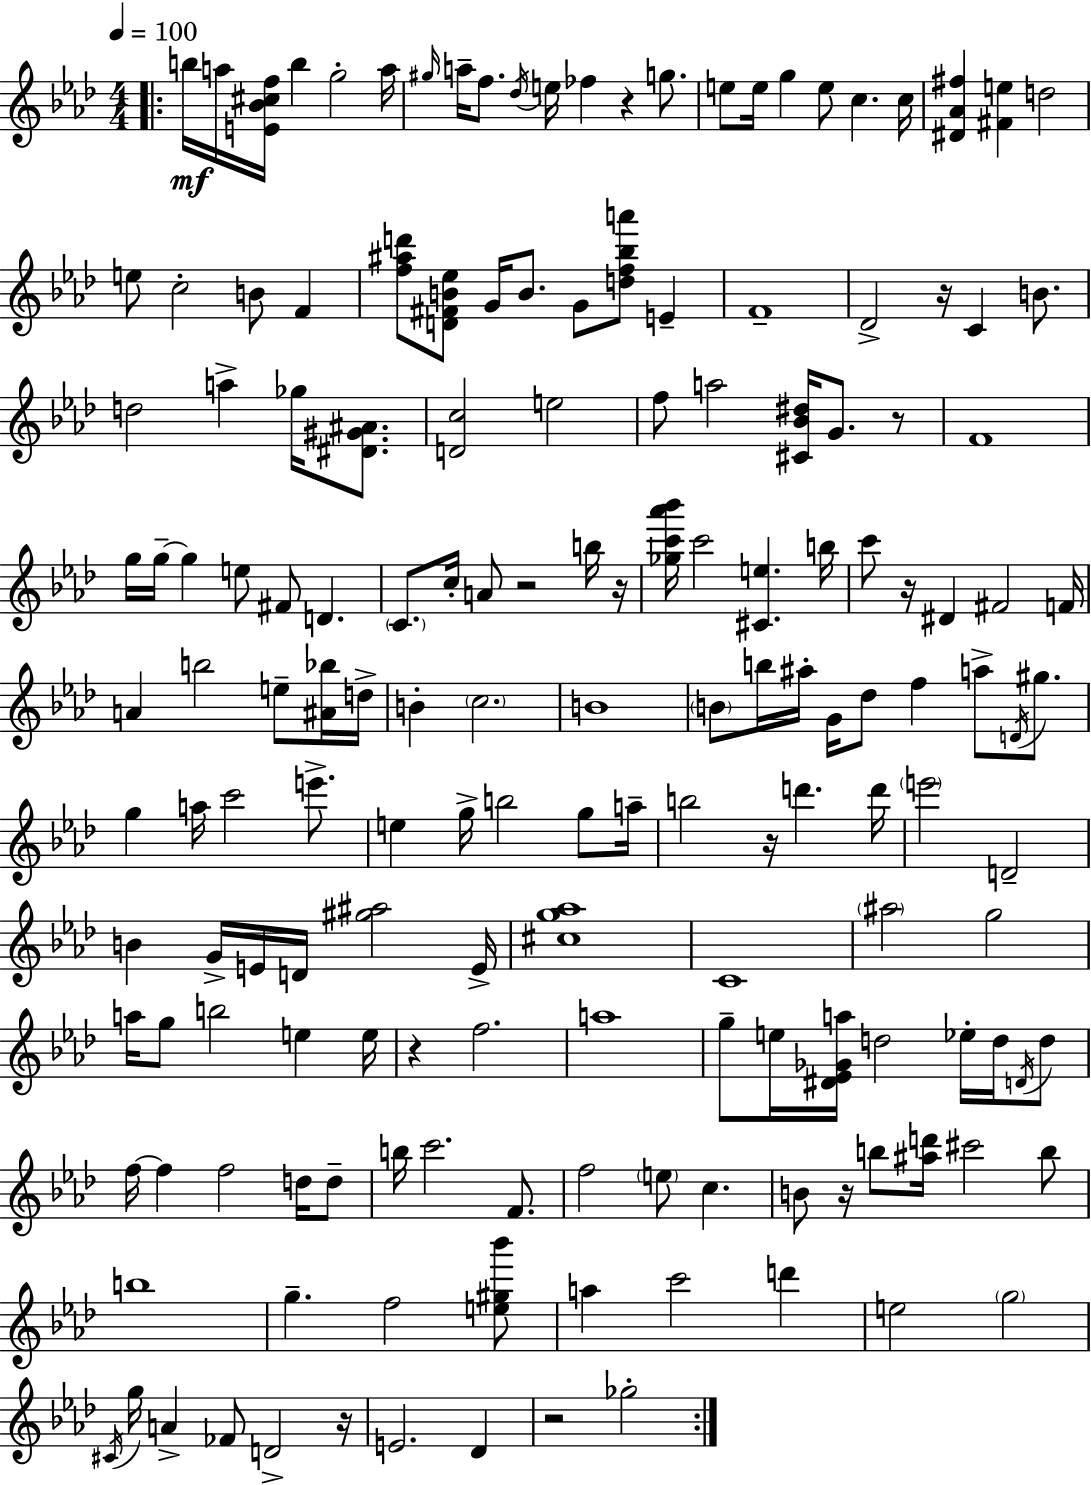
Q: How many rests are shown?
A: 11